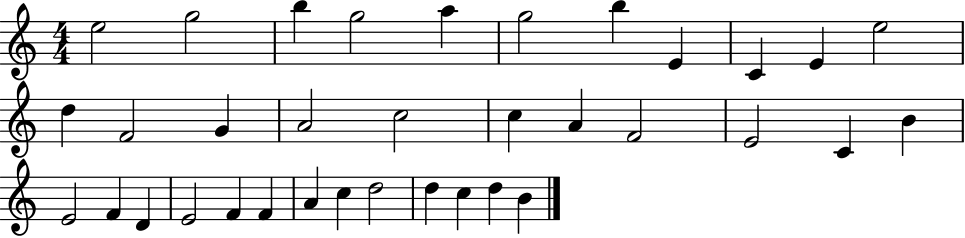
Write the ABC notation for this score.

X:1
T:
M:4/4
L:1/8
K:C
e4 g4 | b2 g4 a2 | g4 b2 E2 | C2 E2 e4 |
d2 F4 G2 | A4 c4 | c2 A2 F4 | E4 C2 B2 |
E4 F2 D2 | E4 F2 F2 | A2 c2 d4 | d2 c2 d2 B2 |]